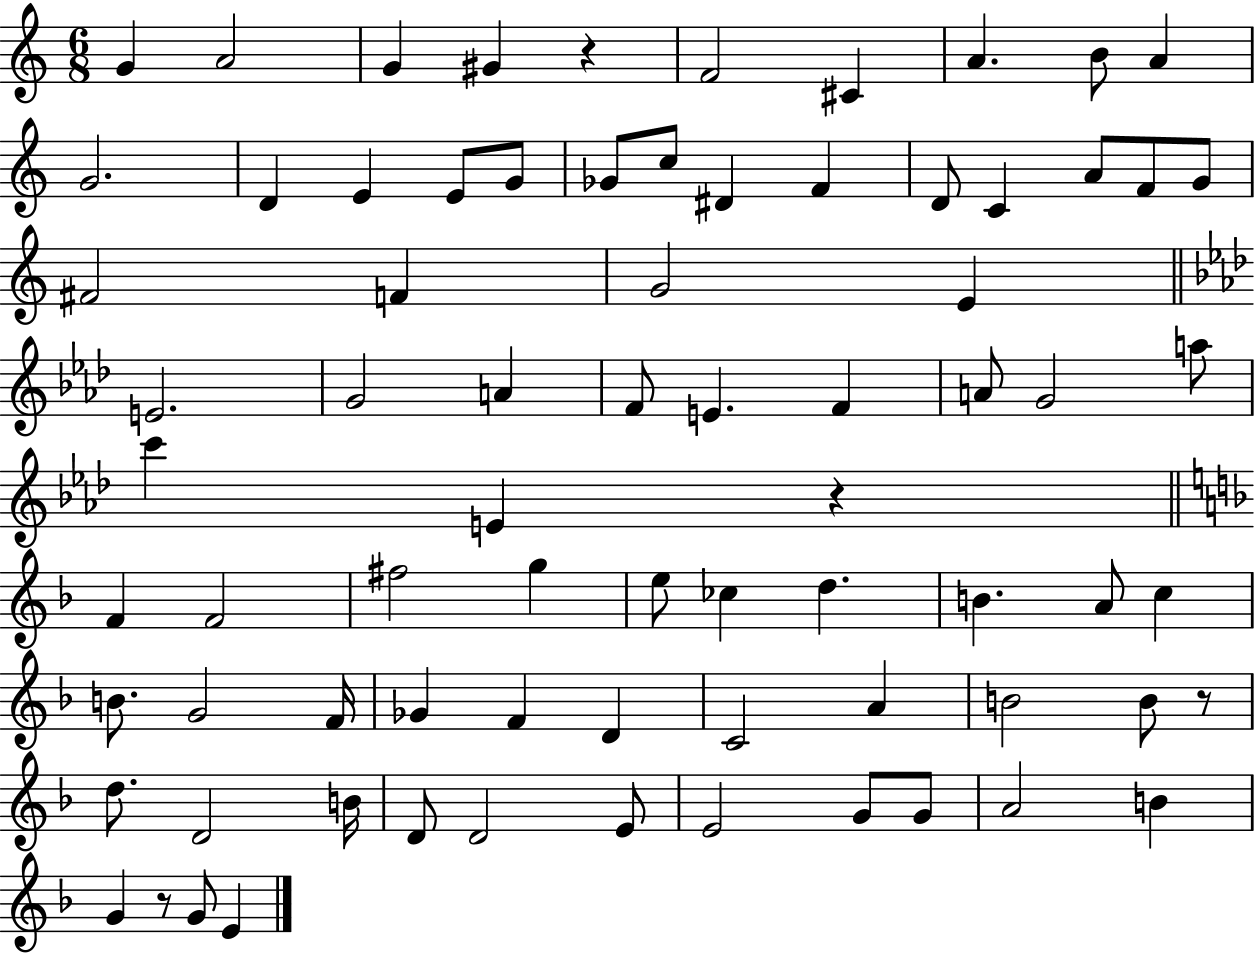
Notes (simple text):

G4/q A4/h G4/q G#4/q R/q F4/h C#4/q A4/q. B4/e A4/q G4/h. D4/q E4/q E4/e G4/e Gb4/e C5/e D#4/q F4/q D4/e C4/q A4/e F4/e G4/e F#4/h F4/q G4/h E4/q E4/h. G4/h A4/q F4/e E4/q. F4/q A4/e G4/h A5/e C6/q E4/q R/q F4/q F4/h F#5/h G5/q E5/e Cb5/q D5/q. B4/q. A4/e C5/q B4/e. G4/h F4/s Gb4/q F4/q D4/q C4/h A4/q B4/h B4/e R/e D5/e. D4/h B4/s D4/e D4/h E4/e E4/h G4/e G4/e A4/h B4/q G4/q R/e G4/e E4/q